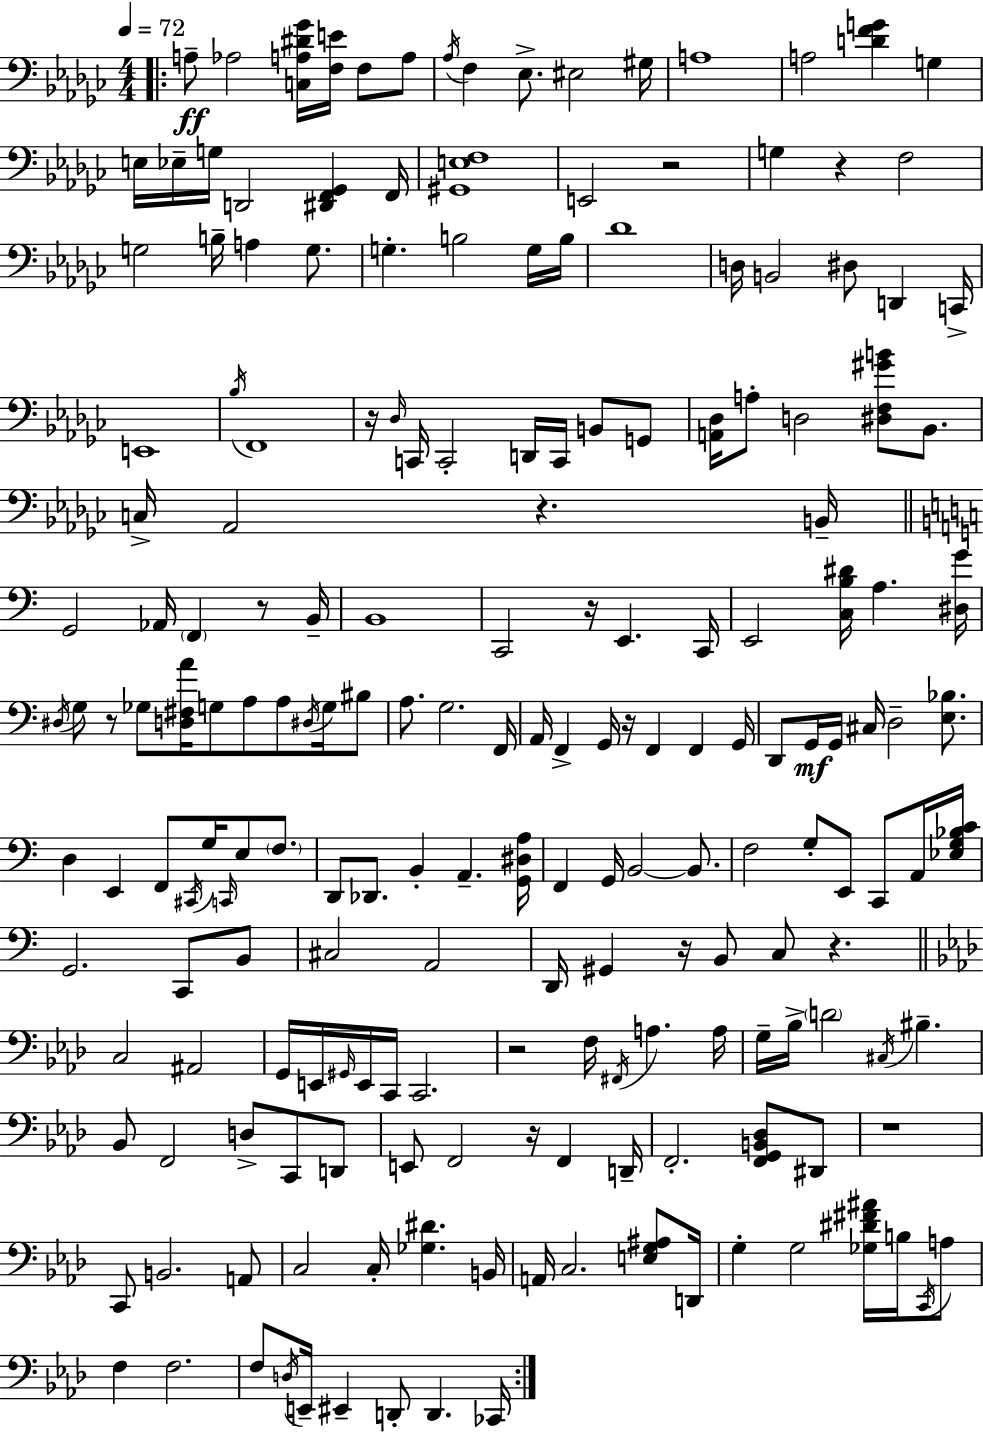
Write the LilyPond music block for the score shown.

{
  \clef bass
  \numericTimeSignature
  \time 4/4
  \key ees \minor
  \tempo 4 = 72
  \repeat volta 2 { \bar ".|:" a8--\ff aes2 <c a dis' ges'>16 <f e'>16 f8 a8 | \acciaccatura { aes16 } f4 ees8.-> eis2 gis16 | a1 | a2 <d' f' g'>4 g4 | \break e16 ees16-- g16 d,2 <dis, f, ges,>4 f,16 | <gis, e f>1 | e,2 r2 | g4 r4 f2 | \break g2 b16-- a4 g8. | g4.-. b2 g16 b16 | des'1 | d16 b,2 dis8 d,4 c,16-> | \break e,1 | \acciaccatura { bes16 } f,1 | r16 \grace { des16 } c,16 c,2-. d,16 c,16 b,8 g,8 | <a, des>16 a8-. d2 <dis f gis' b'>8 bes,8. | \break c16-> aes,2 r4. b,16-- | \bar "||" \break \key c \major g,2 aes,16 \parenthesize f,4 r8 b,16-- | b,1 | c,2 r16 e,4. c,16 | e,2 <c b dis'>16 a4. <dis g'>16 | \break \acciaccatura { dis16 } g8 r8 ges8 <d fis a'>16 g8 a8 a8 \acciaccatura { dis16 } g16 bis8 | a8. g2. f,16 | a,16 f,4-> g,16 r16 f,4 f,4 g,16 | d,8 g,16\mf g,16 cis16 d2-- <e bes>8. | \break d4 e,4 f,8 \acciaccatura { cis,16 } g16 \grace { c,16 } e8 \parenthesize f8. | d,8 des,8. b,4-. a,4.-- <g, dis a>16 | f,4 g,16 b,2~ b,8. | f2 g8-. e,8 c,8 a,16 <ees g bes c'>16 | \break g,2. c,8 b,8 | cis2 a,2 | d,16 gis,4 r16 b,8 c8 r4. | \bar "||" \break \key aes \major c2 ais,2 | g,16 e,16 \grace { gis,16 } e,16 c,16 c,2. | r2 f16 \acciaccatura { fis,16 } a4. a16 | g16-- bes16-> \parenthesize d'2 \acciaccatura { cis16 } bis4.-- | \break bes,8 f,2 d8-> c,8 d,8 | e,8 f,2 r16 f,4 d,16-- | f,2.-. <f, g, b, des>8 dis,8 | r1 | \break c,8 b,2. a,8 | c2 c16-. <ges dis'>4. b,16 | a,16 c2. <e g ais>8 d,16 | g4-. g2 <ges dis' fis' ais'>16 b16 \acciaccatura { c,16 } a8 | \break f4 f2. | f8 \acciaccatura { d16 } e,16-- eis,4-- d,8-. d,4. ces,16 | }
}